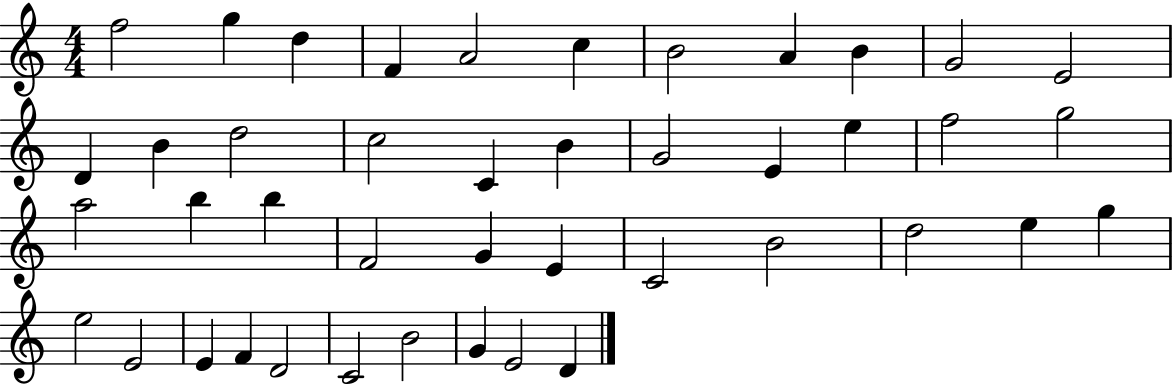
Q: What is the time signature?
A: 4/4